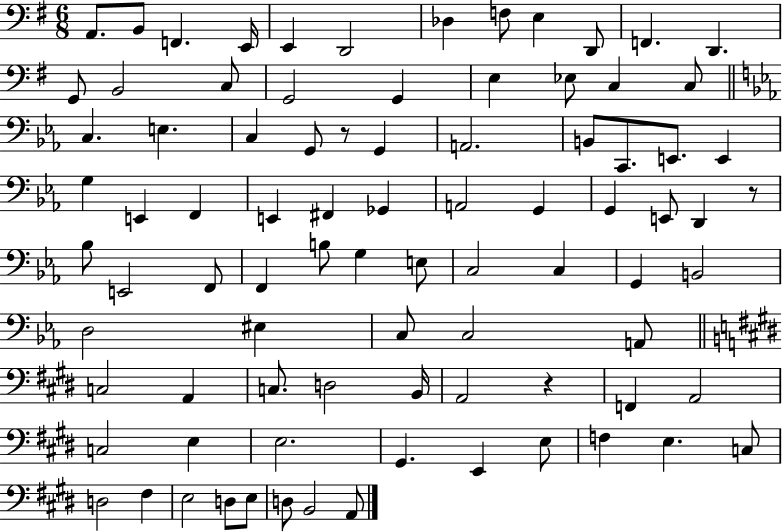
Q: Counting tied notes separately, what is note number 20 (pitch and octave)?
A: C3